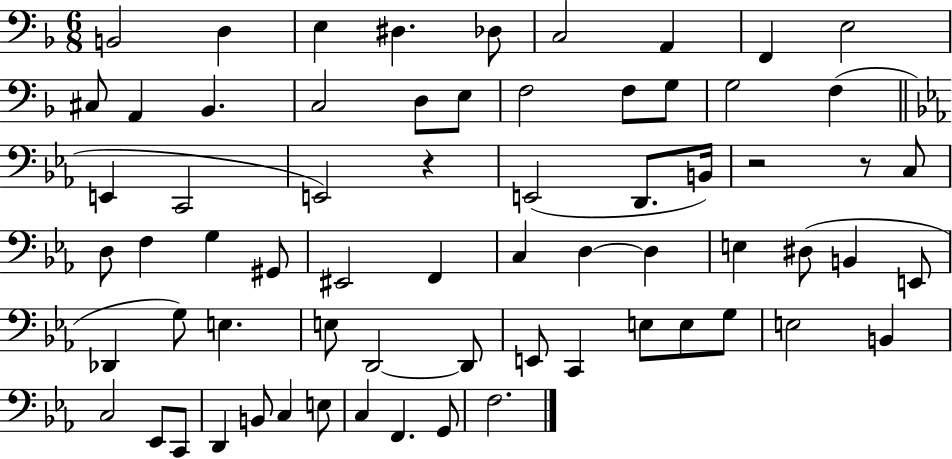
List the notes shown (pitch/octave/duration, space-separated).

B2/h D3/q E3/q D#3/q. Db3/e C3/h A2/q F2/q E3/h C#3/e A2/q Bb2/q. C3/h D3/e E3/e F3/h F3/e G3/e G3/h F3/q E2/q C2/h E2/h R/q E2/h D2/e. B2/s R/h R/e C3/e D3/e F3/q G3/q G#2/e E#2/h F2/q C3/q D3/q D3/q E3/q D#3/e B2/q E2/e Db2/q G3/e E3/q. E3/e D2/h D2/e E2/e C2/q E3/e E3/e G3/e E3/h B2/q C3/h Eb2/e C2/e D2/q B2/e C3/q E3/e C3/q F2/q. G2/e F3/h.